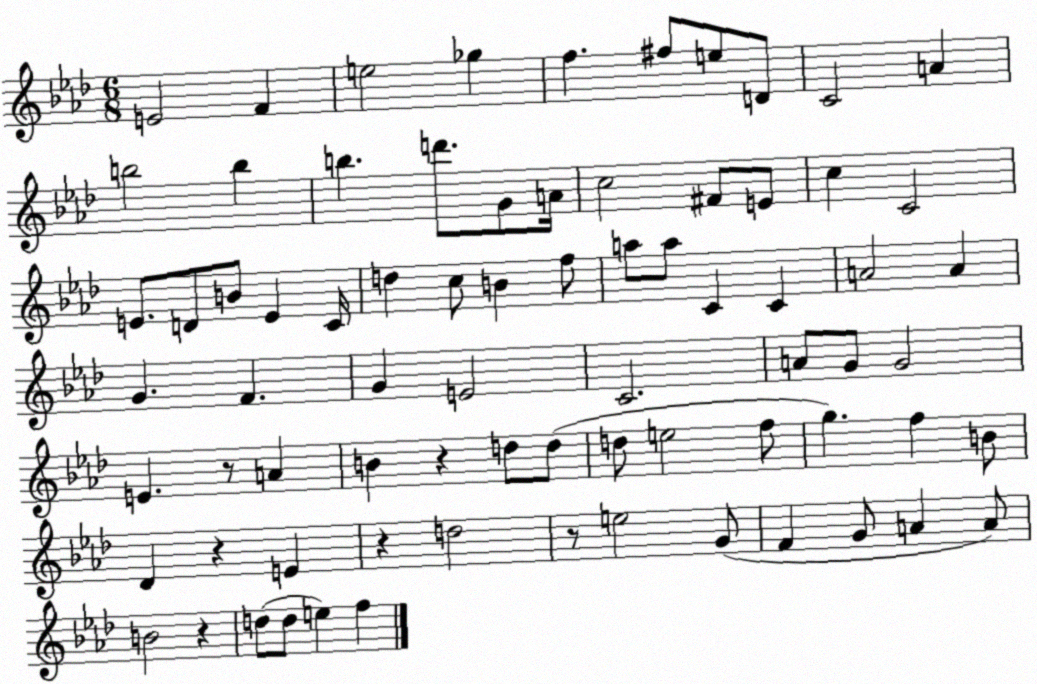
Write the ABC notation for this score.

X:1
T:
M:6/8
L:1/8
K:Ab
=E4 F2 | =e4 _g2 | f3 ^f =e =D | C4 =A2 |
=b4 =b2 | =b3 =d'3/2 G =A/2 | c4 ^F =E | c2 C4 |
=E3/2 =D =B =E2 C/2 | =d2 c =B2 f | =a =a C2 C2 | =A4 =A2 |
G3 F3 | G2 =E4 | C6 | =A G G4 |
=E3 z =A2 | =B2 z2 =d (=d | =d =e4 f | g3) f2 =B |
D2 z2 =E2 | z2 =d4 | z =e4 (G | F2 G =A2 =A) |
=B4 z2 | (=d =d =e2) f2 |]